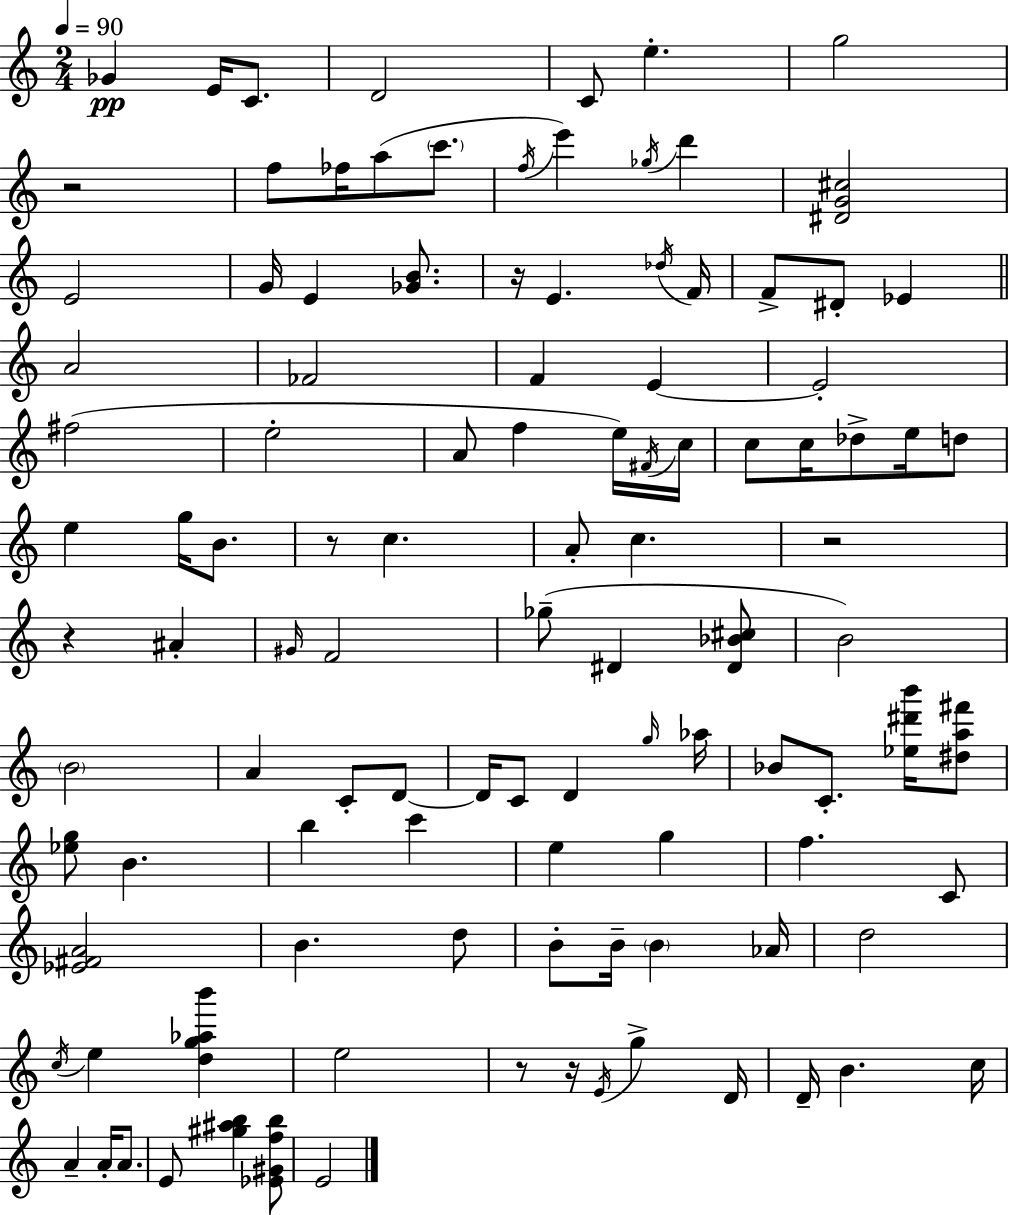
X:1
T:
M:2/4
L:1/8
Q:1/4=90
K:Am
!pp!_G2 E/2 C3/2 | D4 | C .e3 | g4 |
z4 | f _f/2 (a c'3/2 | {/f/2} e'2) {/_g/2} d'2 | [^DG^c]4 |
E4 | G/2 E2 [_GB]3/2 | z/2 E3 {/_d/2} F/2 | !accent!F .^D _E2 ||
K:Am
A4 | _F4 | F2 E2- | .E4 |
(^f4 | .e4 | A f2 e/2) {/^F/2} c/2 | c c/2 !accent!_d e/2 =d |
e2 g/2 B3/2 | z c3 | .A c3 | z4 |
z2 .^A2 | {^G/2} F4 | (!tenuto!_g ^D2 [^D_B^c] | B4) |
B4 | A2 .C D- | D/2 C D2 {g/2} _a/2 | _B .C3/2 [_e^d'=b']/2 [^da^f'] |
[_eg] B3 | b2 c'2 | e2 g2 | f3 C |
[_E^FA]4 | B3 d | .B !tenuto!B/2 B2 _A/2 | d4 |
{/c/2} e2 [dg_ab']2 | e4 | z z/2 {/E/2} !accent!g2 D/2 | !tenuto!D/2 B3 c/2 |
!tenuto!A2 .A/2 A3/2 | E [^g^ab]2 [_E^Gfb] | E4 |]